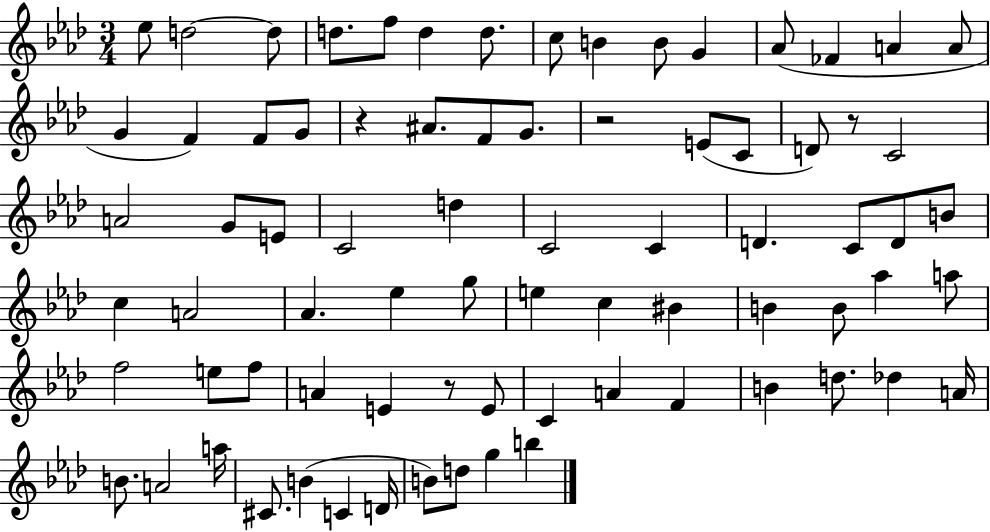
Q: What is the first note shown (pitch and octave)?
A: Eb5